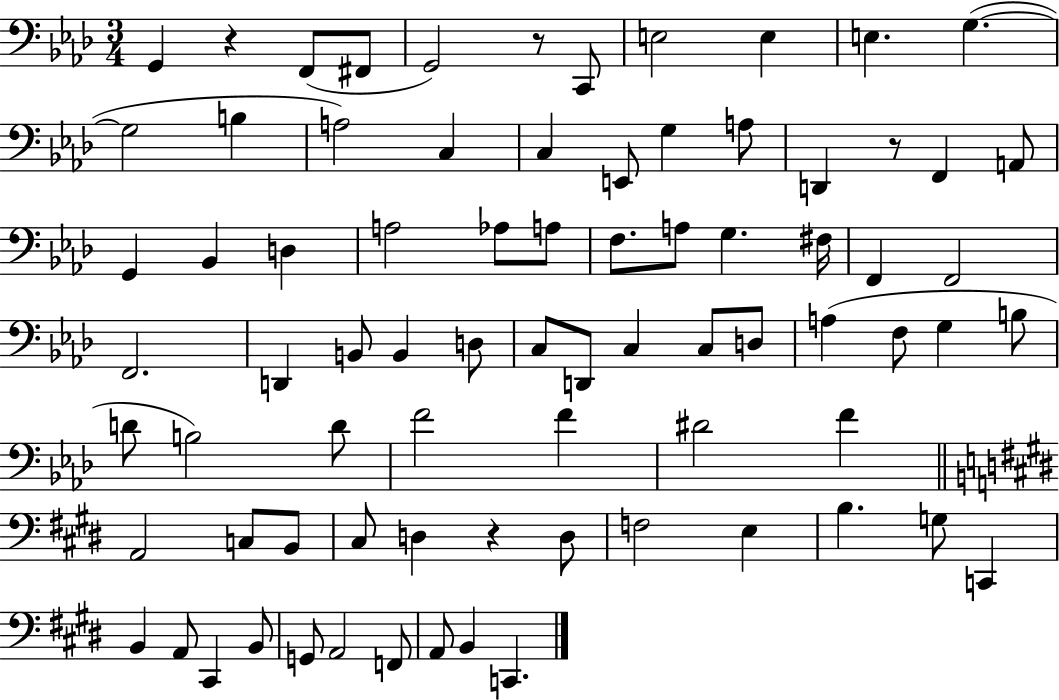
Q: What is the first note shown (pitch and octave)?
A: G2